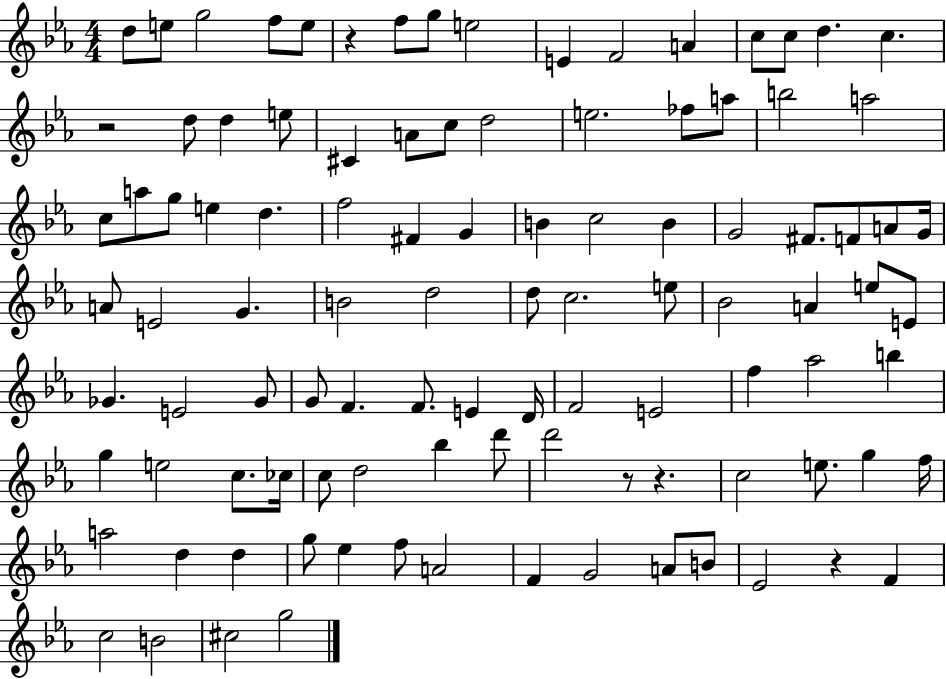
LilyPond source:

{
  \clef treble
  \numericTimeSignature
  \time 4/4
  \key ees \major
  d''8 e''8 g''2 f''8 e''8 | r4 f''8 g''8 e''2 | e'4 f'2 a'4 | c''8 c''8 d''4. c''4. | \break r2 d''8 d''4 e''8 | cis'4 a'8 c''8 d''2 | e''2. fes''8 a''8 | b''2 a''2 | \break c''8 a''8 g''8 e''4 d''4. | f''2 fis'4 g'4 | b'4 c''2 b'4 | g'2 fis'8. f'8 a'8 g'16 | \break a'8 e'2 g'4. | b'2 d''2 | d''8 c''2. e''8 | bes'2 a'4 e''8 e'8 | \break ges'4. e'2 ges'8 | g'8 f'4. f'8. e'4 d'16 | f'2 e'2 | f''4 aes''2 b''4 | \break g''4 e''2 c''8. ces''16 | c''8 d''2 bes''4 d'''8 | d'''2 r8 r4. | c''2 e''8. g''4 f''16 | \break a''2 d''4 d''4 | g''8 ees''4 f''8 a'2 | f'4 g'2 a'8 b'8 | ees'2 r4 f'4 | \break c''2 b'2 | cis''2 g''2 | \bar "|."
}